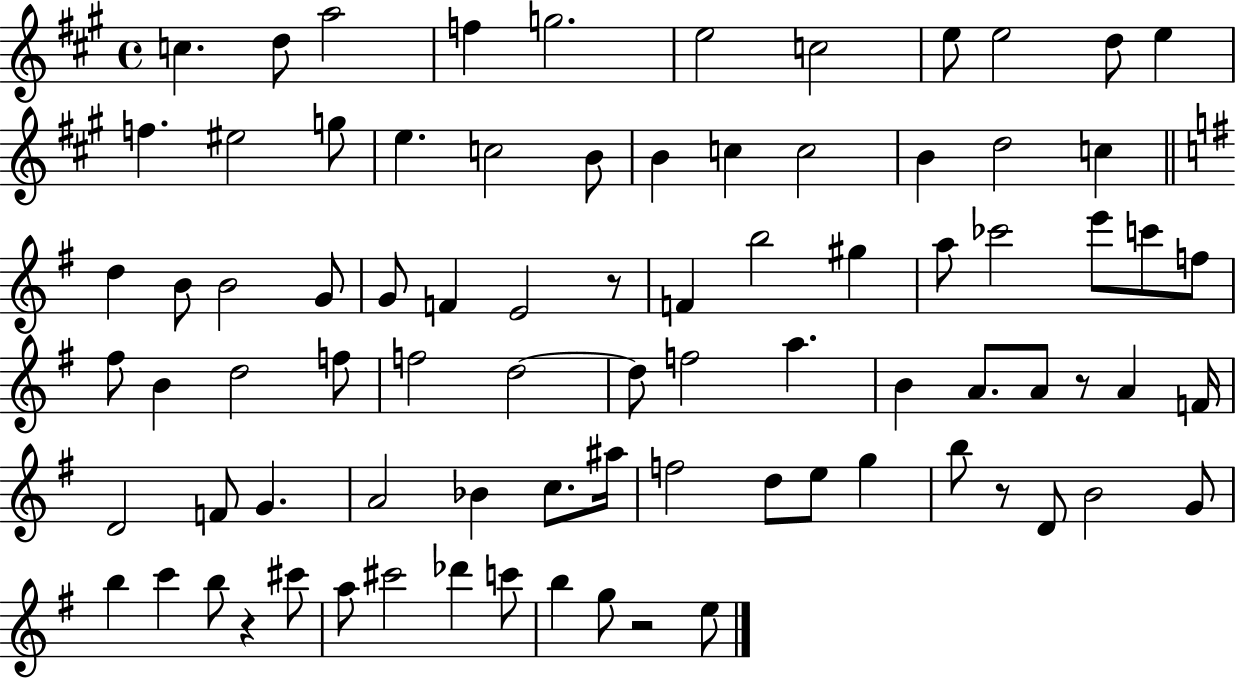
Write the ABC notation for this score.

X:1
T:
M:C
L:1/8
K:A
=c3 d a4 | =f2 =g6 | e4 =c4 | e e4 d e2 |
=f3 ^e4 =g | e3 =c4 B | B2 =c2 =c4 | B2 d4 =c2 ||
K:G
d2 B B4 G | G =F2 E4 z | =F2 b4 ^g2 | a _c'4 e' =c' =f |
f B2 d4 =f | =f4 d4- | d =f4 a3 | B2 A3/2 A z A2 =F/2 |
D4 =F G3 | A4 _B2 c3/2 ^a/2 | =f4 d e g2 | b z D B4 G |
b2 c'2 b z2 ^c' | a ^c'4 _d'2 =c' | b2 g z4 e |]